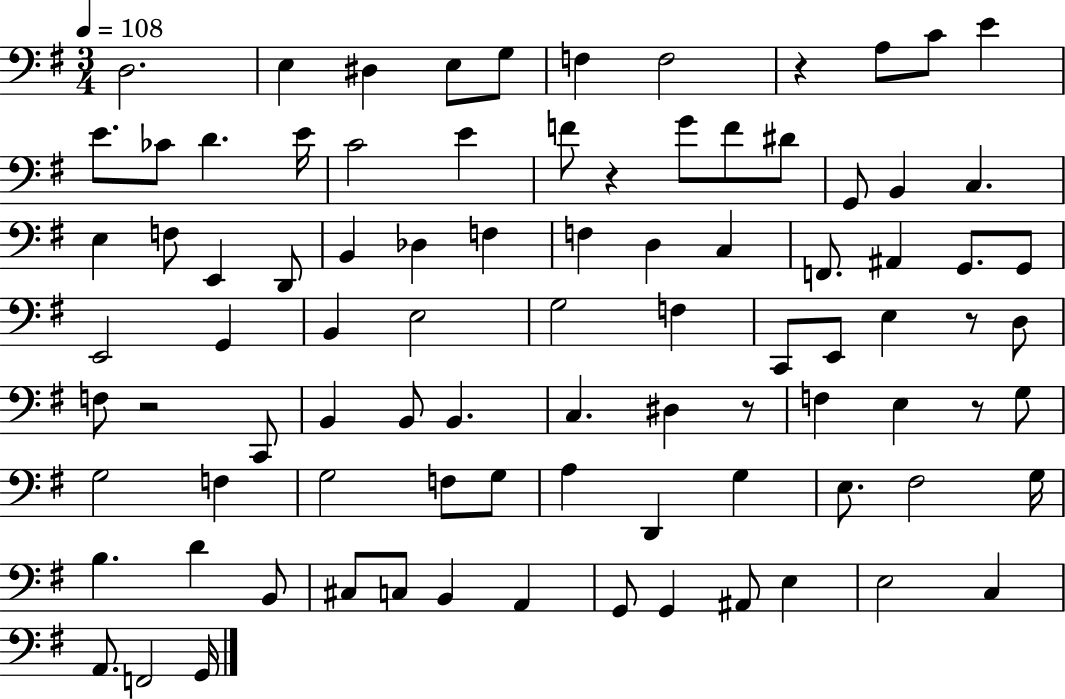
{
  \clef bass
  \numericTimeSignature
  \time 3/4
  \key g \major
  \tempo 4 = 108
  d2. | e4 dis4 e8 g8 | f4 f2 | r4 a8 c'8 e'4 | \break e'8. ces'8 d'4. e'16 | c'2 e'4 | f'8 r4 g'8 f'8 dis'8 | g,8 b,4 c4. | \break e4 f8 e,4 d,8 | b,4 des4 f4 | f4 d4 c4 | f,8. ais,4 g,8. g,8 | \break e,2 g,4 | b,4 e2 | g2 f4 | c,8 e,8 e4 r8 d8 | \break f8 r2 c,8 | b,4 b,8 b,4. | c4. dis4 r8 | f4 e4 r8 g8 | \break g2 f4 | g2 f8 g8 | a4 d,4 g4 | e8. fis2 g16 | \break b4. d'4 b,8 | cis8 c8 b,4 a,4 | g,8 g,4 ais,8 e4 | e2 c4 | \break a,8. f,2 g,16 | \bar "|."
}